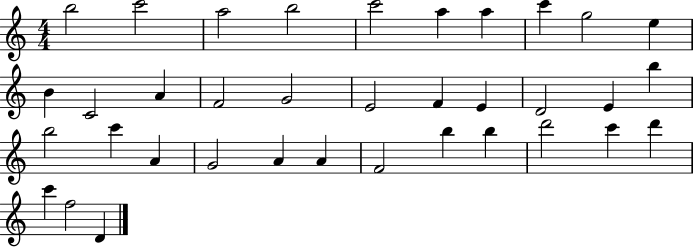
X:1
T:
M:4/4
L:1/8
K:C
b4 c'4 | a4 b4 | c'4 a2 a2 | c'2 g4 e2 |
B2 C4 A2 | F4 G4 | E4 F2 E2 | D4 E2 b2 |
b4 c'2 A2 | G4 A2 A2 | F4 b2 b2 | d'4 c'2 d'2 |
c'2 f4 D2 |]